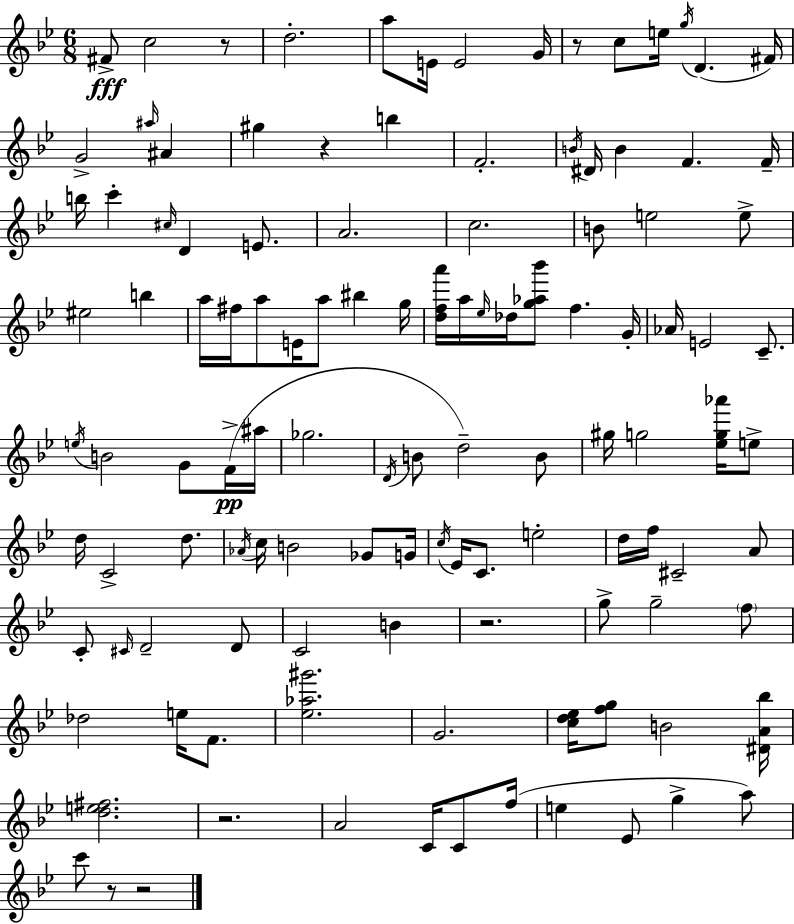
X:1
T:
M:6/8
L:1/8
K:Bb
!fff!!accent!^F c4 z | .d6 | a =E/2 =E4 G/2 | z c =e/2 {/g/2} (D3 ^F/2) |
!accent!G4 {^a/2} ^A2 | ^g2 z2 =b2 | .F6 | {/=B/2} ^D/2 =B2 F3 !tenuto!F/2 |
=b/2 .c'2 {^c/2} D2 =E3/2 | A6 | c6 | =B =e4 !accent!=e |
^e4 =b2 | a/2 ^f/2 a =E/2 a ^b2 g/2 | [dfa']/2 a/2 {e/2} _d/2 [g_ab'] f3 .G/2 | _A/2 =E4 !tenuto!C3/2 |
{/=e/2} =B4 G (!pp!!accent!F/2 ^a/2 | _g6 | {/D/2} =B !tenuto!d4) =B | ^g/2 =g4 [e=g_a']/2 !accent!=e |
d/2 !accent!C4 d3/2 | {/_A/2} c/2 =B4 _G =G/2 | {/c/2} E/2 C3/2 .=e4 | d/2 f/2 !tenuto!^C4 A |
.C {^C/2} !tenuto!D4 D | C4 =B2 | z6 | !accent!g !tenuto!g4 f |
_d4 =e/2 F3/2 | [e_a^g']6 | G6 | [cde]/2 [fg] =B4 [^DA_b]/2 |
[d=e^f]6 | z6 | A4 C/2 C (f/2 | =e2 _E !accent!g2 a) |
c' z z4 |]